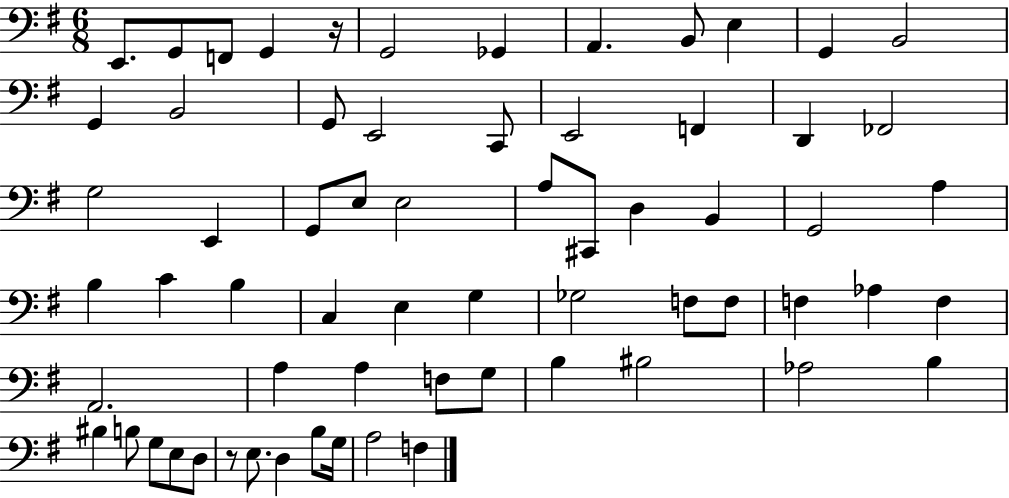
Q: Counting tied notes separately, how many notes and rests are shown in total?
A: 65